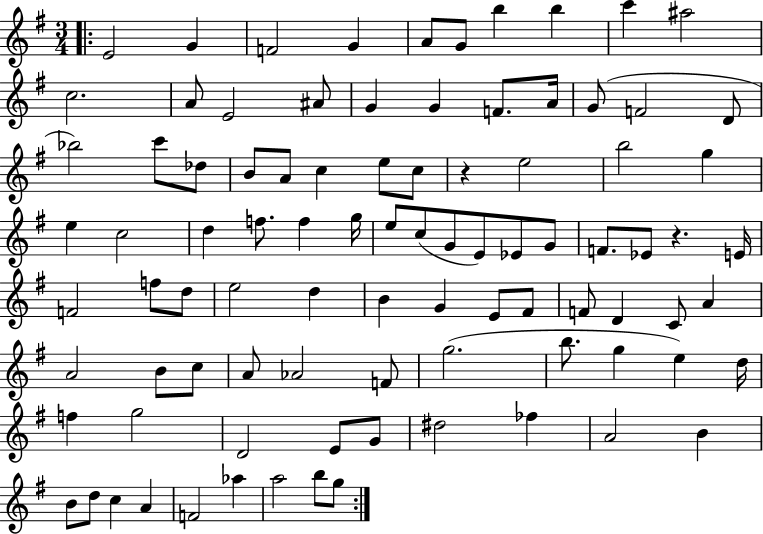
{
  \clef treble
  \numericTimeSignature
  \time 3/4
  \key g \major
  \repeat volta 2 { \bar ".|:" e'2 g'4 | f'2 g'4 | a'8 g'8 b''4 b''4 | c'''4 ais''2 | \break c''2. | a'8 e'2 ais'8 | g'4 g'4 f'8. a'16 | g'8( f'2 d'8 | \break bes''2) c'''8 des''8 | b'8 a'8 c''4 e''8 c''8 | r4 e''2 | b''2 g''4 | \break e''4 c''2 | d''4 f''8. f''4 g''16 | e''8 c''8( g'8 e'8) ees'8 g'8 | f'8. ees'8 r4. e'16 | \break f'2 f''8 d''8 | e''2 d''4 | b'4 g'4 e'8 fis'8 | f'8 d'4 c'8 a'4 | \break a'2 b'8 c''8 | a'8 aes'2 f'8 | g''2.( | b''8. g''4 e''4) d''16 | \break f''4 g''2 | d'2 e'8 g'8 | dis''2 fes''4 | a'2 b'4 | \break b'8 d''8 c''4 a'4 | f'2 aes''4 | a''2 b''8 g''8 | }
}